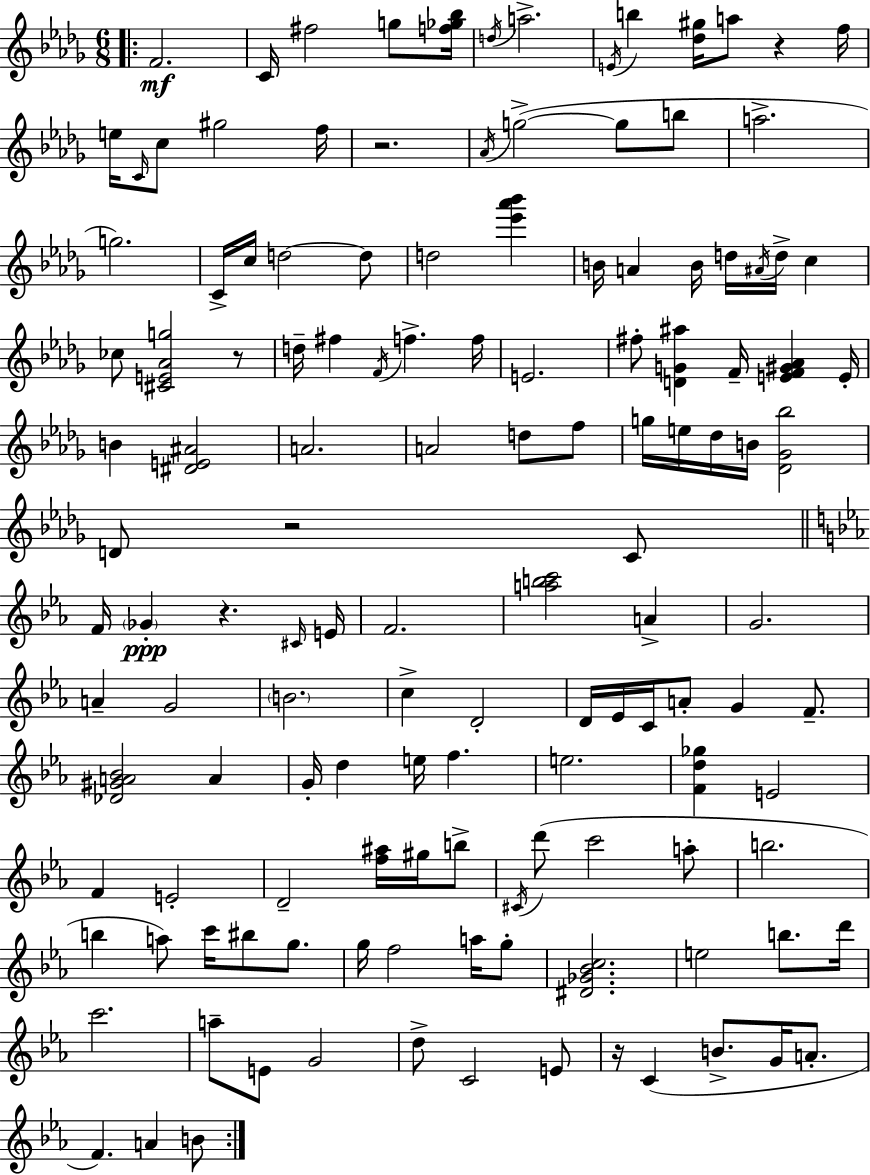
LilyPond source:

{
  \clef treble
  \numericTimeSignature
  \time 6/8
  \key bes \minor
  \repeat volta 2 { \bar ".|:" f'2.\mf | c'16 fis''2 g''8 <f'' ges'' bes''>16 | \acciaccatura { d''16 } a''2.-> | \acciaccatura { e'16 } b''4 <des'' gis''>16 a''8 r4 f''16 | \break e''16 \grace { c'16 } c''8 gis''2 f''16 | r2. | \acciaccatura { aes'16 }( g''2->~ g''8 b''8 | a''2.-> | \break g''2.) | c'16-> c''16 d''2~ d''8 | d''2 <ees''' aes''' bes'''>4 | b'16 a'4 b'16 d''16 \acciaccatura { ais'16 } d''16-> c''4 | \break ces''8 <cis' e' aes' g''>2 r8 | d''16-- fis''4 \acciaccatura { f'16 } f''4.-> f''16 | e'2. | fis''8-. <d' g' ais''>4 f'16-- <e' f' gis' aes'>4 e'16-. | \break b'4 <dis' e' ais'>2 | a'2. | a'2 d''8 f''8 | g''16 e''16 des''16 b'16 <des' ges' bes''>2 | \break d'8 r2 c'8 | \bar "||" \break \key ees \major f'16 \parenthesize ges'4-.\ppp r4. \grace { cis'16 } e'16 | f'2. | <a'' b'' c'''>2 a'4-> | g'2. | \break a'4-- g'2 | \parenthesize b'2. | c''4-> d'2-. | d'16 ees'16 c'16 a'8-. g'4 f'8.-- | \break <des' gis' a' bes'>2 a'4 | g'16-. d''4 e''16 f''4. | e''2. | <f' d'' ges''>4 e'2 | \break f'4 e'2-. | d'2-- <f'' ais''>16 gis''16 b''8-> | \acciaccatura { cis'16 } d'''8( c'''2 a''8-. | b''2. | \break b''4 a''8) c'''16 bis''8 g''8. | g''16 f''2 a''16 g''8-. | <dis' ges' bes' c''>2. | e''2 b''8. d'''16 | \break c'''2. | a''8-- e'8 g'2 | d''8-> c'2 e'8 | r16 c'4( b'8.-> g'16 a'8.-. | \break f'4.) a'4 b'8 | }
}